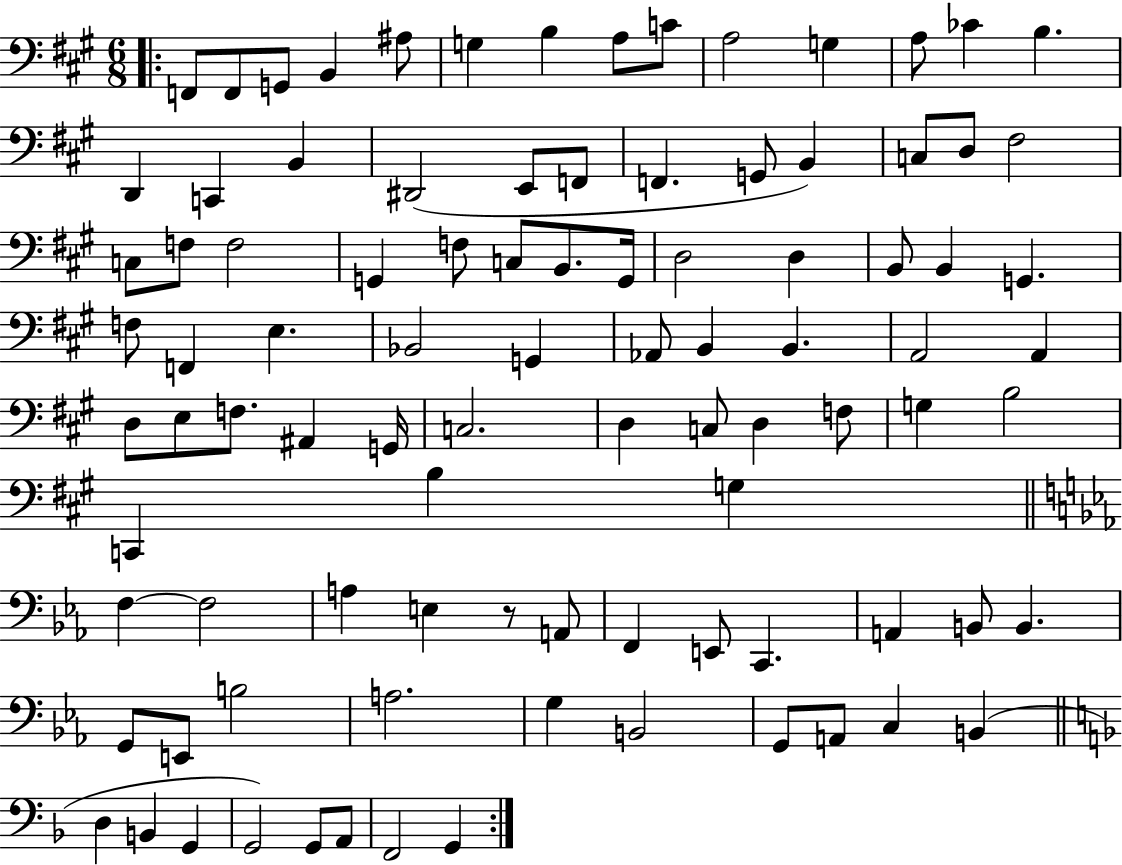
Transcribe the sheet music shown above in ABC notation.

X:1
T:
M:6/8
L:1/8
K:A clef=bass
|: =F,, =F,, =G,, B,,2 ^A, | =G,2 B,2 A, =C | A,4 =G,2 | A, _C2 B,3 |
D,,2 =C,,2 B,,2 | (^D,,4 E,, =F,, | =F,,3 =G,, B,,2) | =C, D, F,4 |
=C, =F, =F,4 | =G,,2 =F, =C, B,,3/2 =G,,/2 | D,4 D,2 | B,, B,,2 =G,,3 |
=F, =F,,2 E,3 | _B,,4 =G,,2 | _A,, B,,2 B,,3 | A,,4 A,,2 |
D, E, =F,3/2 ^A,,2 =G,,/2 | =C,6 | D,2 =C, D,2 =F, | =G,2 B,4 |
=C,,2 B,2 =G,2 ||
K:Cm clef=bass
F,2- F,4 | =A,2 =E,2 z =A,, | F,,2 =E,, C,,3 | =A,,2 =B,, =B,,3 |
G,, =E,, =B,4 | =A,6 | G,2 =B,,4 | G,, =A,, C,2 (=B,,2 ||
K:F clef=bass
D,2 =B,,2 G,,2 | G,,4) G,, A,, | F,,4 G,,2 :|